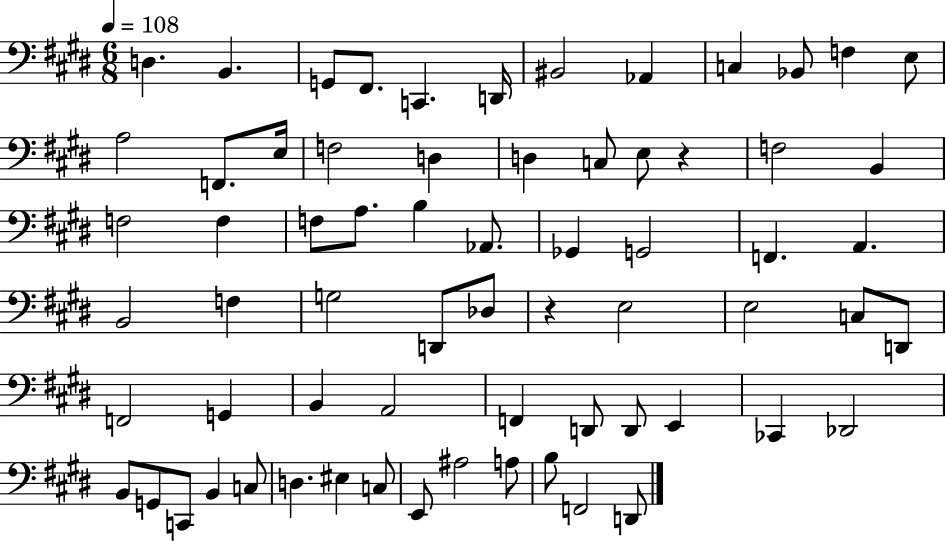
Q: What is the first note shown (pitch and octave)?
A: D3